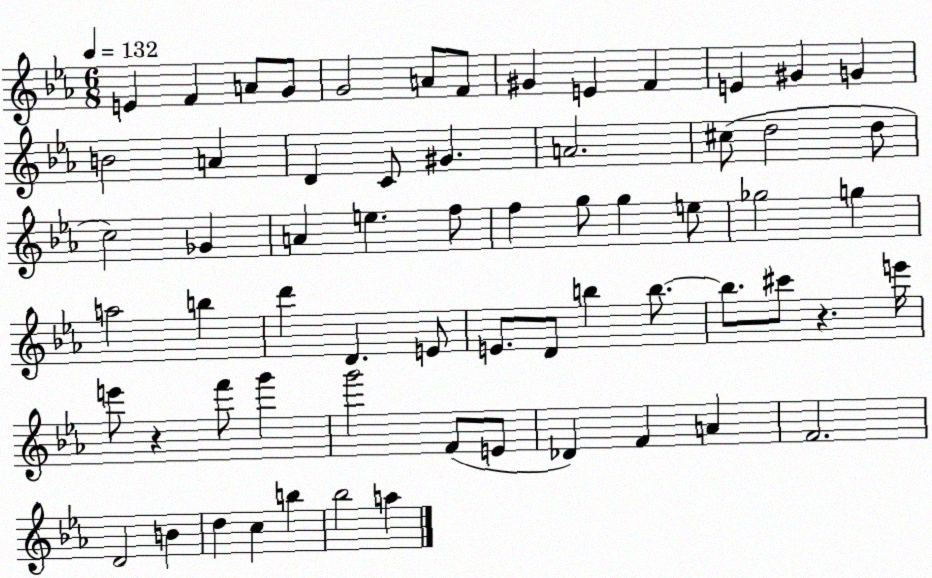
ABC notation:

X:1
T:
M:6/8
L:1/8
Q:1/4=132
K:Eb
=E2 F2 =A G | G4 =A F | ^G2 =E2 F2 | =E2 ^G2 =G2 |
=B4 =A2 | D2 C ^G3 | =A6 | (^c d4 d |
c4) _G2 | =A2 =e3 f | f2 g g2 =e | _g4 =g2 |
=a4 =b2 | d'2 D3 =E | =E3/2 D =b2 =b3/2- | =b3/2 ^c' z3 =e'/2 |
=e' z2 f' g'2 | g'4 (F =E | _D2) F2 =A2 | F6 |
D4 =B2 | d2 c2 =b2 | b4 =a2 |]